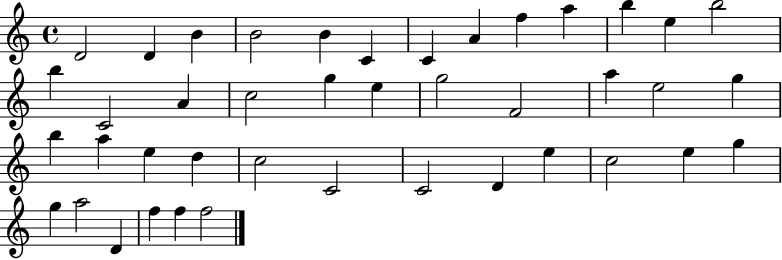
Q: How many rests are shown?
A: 0